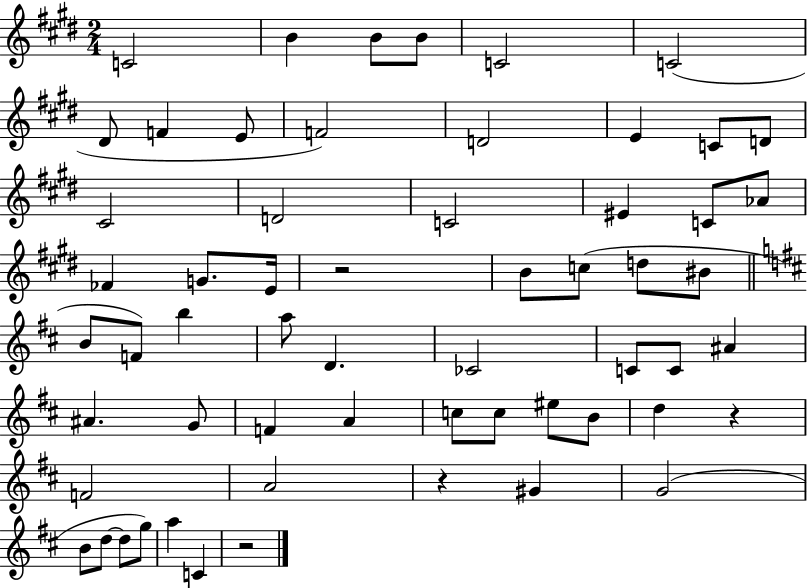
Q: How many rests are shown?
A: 4